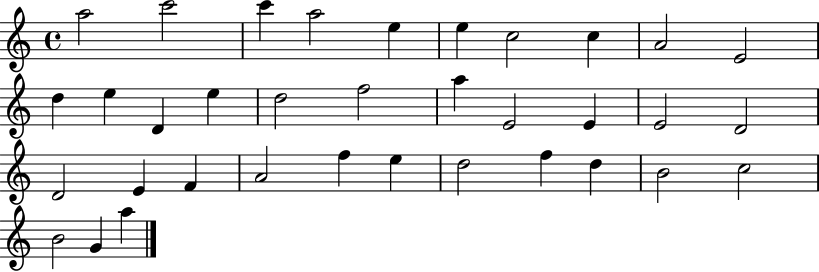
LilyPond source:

{
  \clef treble
  \time 4/4
  \defaultTimeSignature
  \key c \major
  a''2 c'''2 | c'''4 a''2 e''4 | e''4 c''2 c''4 | a'2 e'2 | \break d''4 e''4 d'4 e''4 | d''2 f''2 | a''4 e'2 e'4 | e'2 d'2 | \break d'2 e'4 f'4 | a'2 f''4 e''4 | d''2 f''4 d''4 | b'2 c''2 | \break b'2 g'4 a''4 | \bar "|."
}